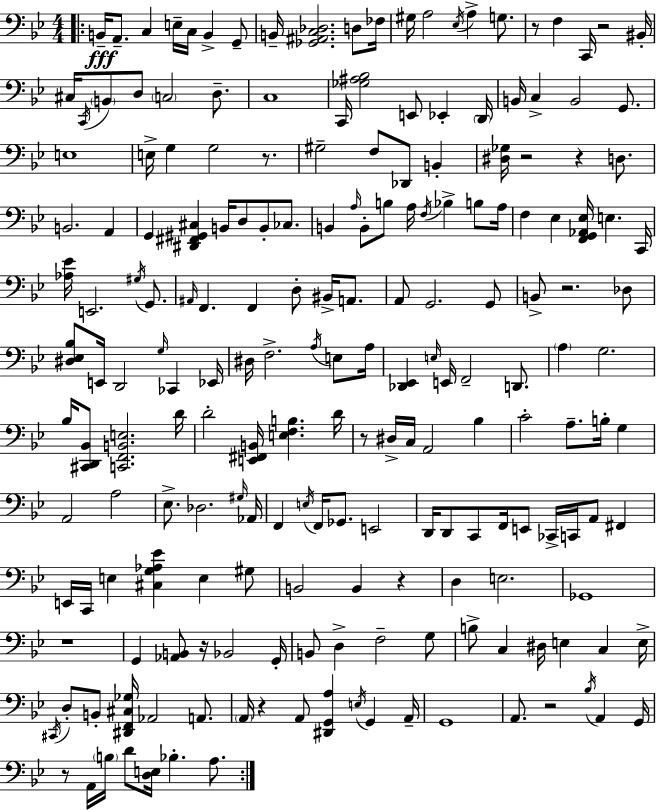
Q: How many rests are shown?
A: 13